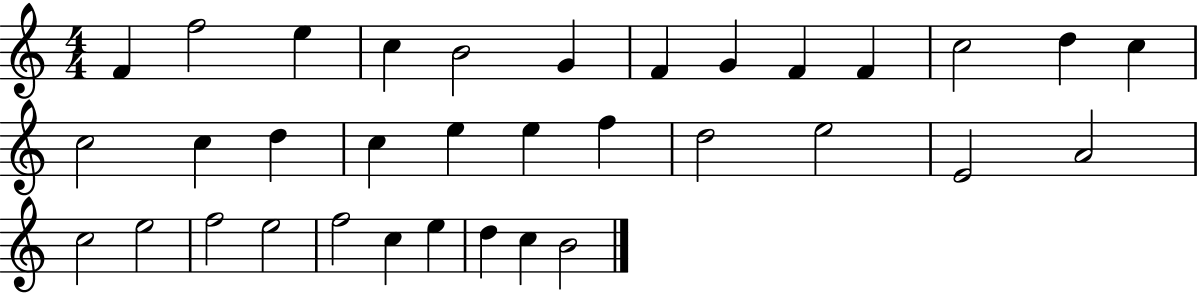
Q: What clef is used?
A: treble